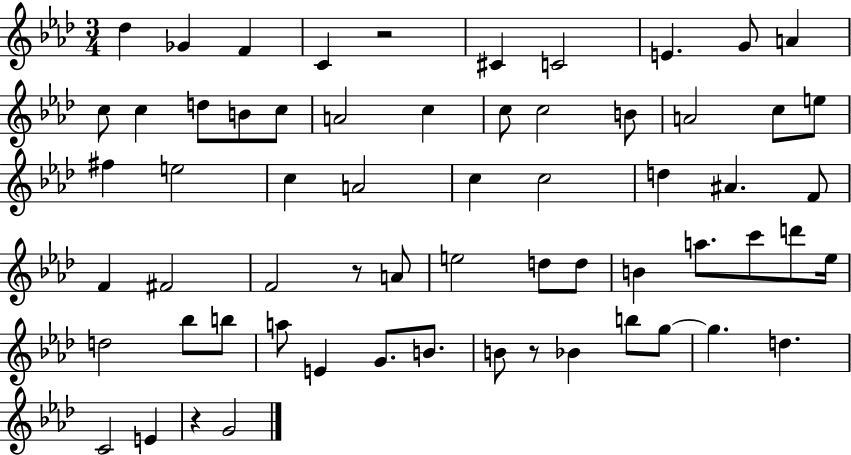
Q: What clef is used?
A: treble